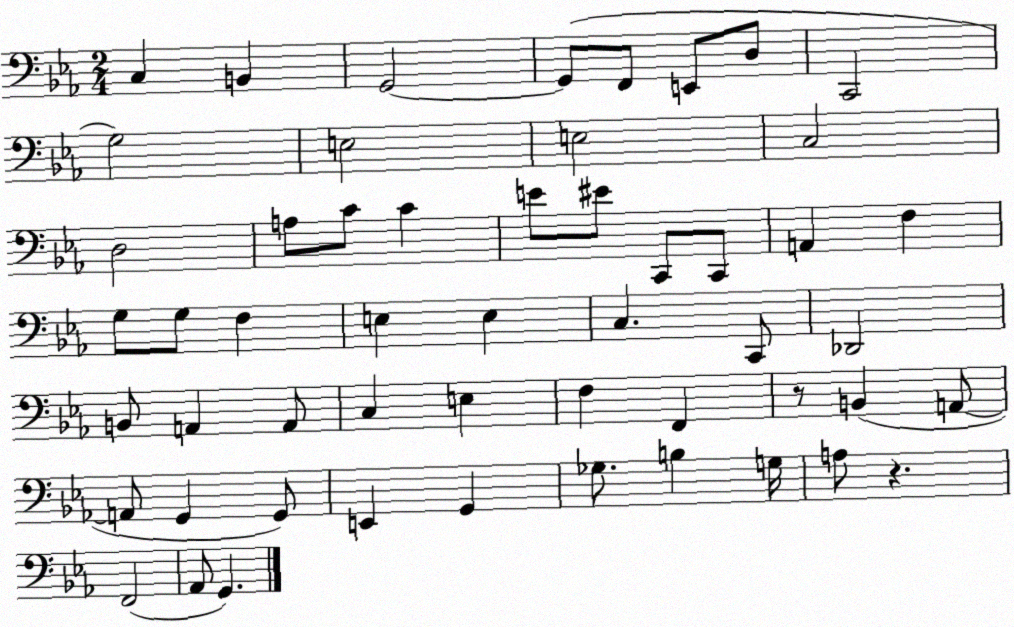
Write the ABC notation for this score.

X:1
T:
M:2/4
L:1/8
K:Eb clef=bass
C,2 =B,,2 | G,,4- | (G,, F,, =E,, D, | C,,4 |
G,4) | =E,4 | =E,4 | C,4 |
D,4 | =A, C C2 | =E ^E C,, C,, | =A,,2 F,2 |
G, G, F,2 | =E,2 =E,2 | C,3 C,, | _D,,4 |
=B,, =A,,2 =A,, | C,2 =E,2 | F,2 F,,2 | z (=B,,2 =A,,- |
=A,, G,,2 G,,) | =E,,2 G,,2 | _G,3/2 =B,2 =G,/2 | =A, z3 |
(F,,4 | A,, G,,3) |]